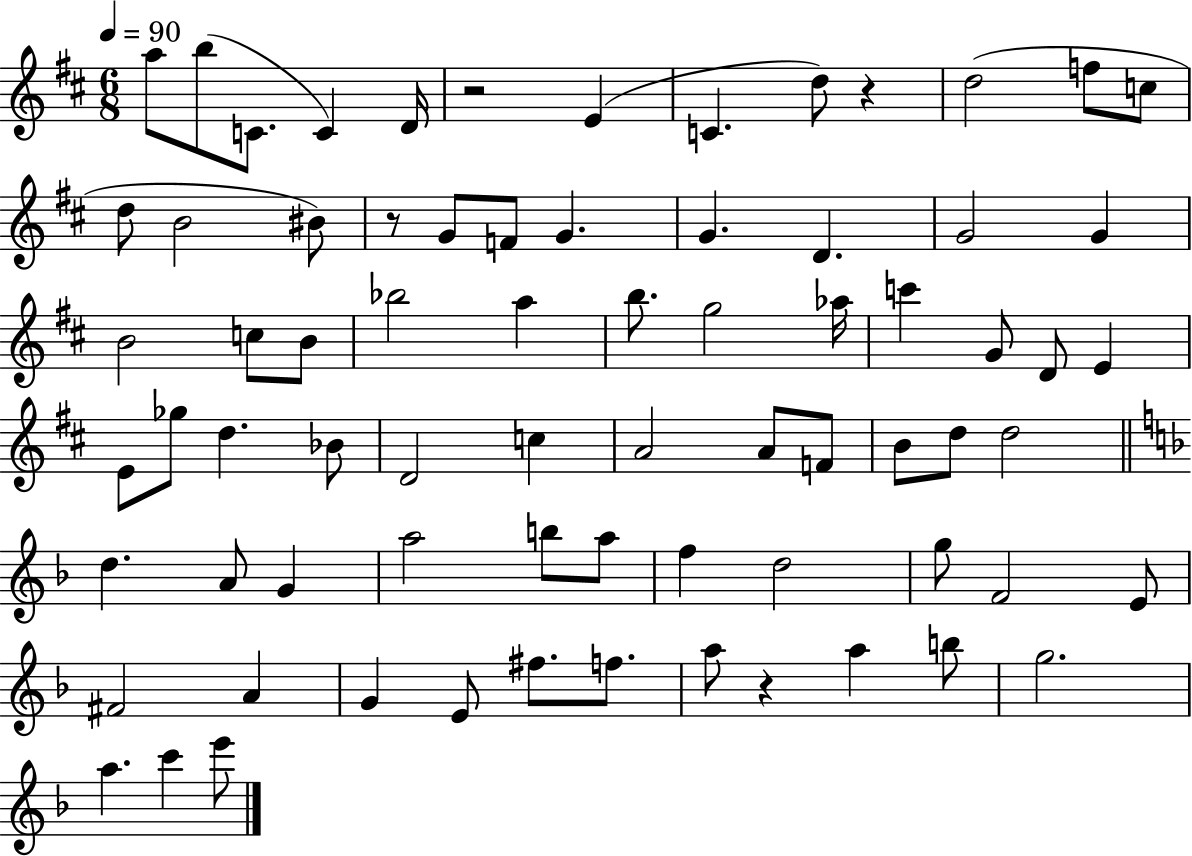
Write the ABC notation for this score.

X:1
T:
M:6/8
L:1/8
Q:1/4=90
K:D
a (b =C3/2 =C2) D/2 | z4 (E2 | =C3 d) z2 | (d4 =f =c |
d B4 ^B) | z G =F G3 | G3 D3 | G4 G2 |
B4 =c B | _b4 a2 | b3/2 g4 _a/2 | =c'2 G D E2 |
E _g d3 _B | D4 =c2 | A4 A =F | B d d4 ||
K:Dm
d3 A G2 | a4 =b a | f2 d4 | g F4 E |
^F4 A2 | G2 E ^f3/2 =f3/2 | a z2 a2 =b | g6 |
a3 c'2 e' |]